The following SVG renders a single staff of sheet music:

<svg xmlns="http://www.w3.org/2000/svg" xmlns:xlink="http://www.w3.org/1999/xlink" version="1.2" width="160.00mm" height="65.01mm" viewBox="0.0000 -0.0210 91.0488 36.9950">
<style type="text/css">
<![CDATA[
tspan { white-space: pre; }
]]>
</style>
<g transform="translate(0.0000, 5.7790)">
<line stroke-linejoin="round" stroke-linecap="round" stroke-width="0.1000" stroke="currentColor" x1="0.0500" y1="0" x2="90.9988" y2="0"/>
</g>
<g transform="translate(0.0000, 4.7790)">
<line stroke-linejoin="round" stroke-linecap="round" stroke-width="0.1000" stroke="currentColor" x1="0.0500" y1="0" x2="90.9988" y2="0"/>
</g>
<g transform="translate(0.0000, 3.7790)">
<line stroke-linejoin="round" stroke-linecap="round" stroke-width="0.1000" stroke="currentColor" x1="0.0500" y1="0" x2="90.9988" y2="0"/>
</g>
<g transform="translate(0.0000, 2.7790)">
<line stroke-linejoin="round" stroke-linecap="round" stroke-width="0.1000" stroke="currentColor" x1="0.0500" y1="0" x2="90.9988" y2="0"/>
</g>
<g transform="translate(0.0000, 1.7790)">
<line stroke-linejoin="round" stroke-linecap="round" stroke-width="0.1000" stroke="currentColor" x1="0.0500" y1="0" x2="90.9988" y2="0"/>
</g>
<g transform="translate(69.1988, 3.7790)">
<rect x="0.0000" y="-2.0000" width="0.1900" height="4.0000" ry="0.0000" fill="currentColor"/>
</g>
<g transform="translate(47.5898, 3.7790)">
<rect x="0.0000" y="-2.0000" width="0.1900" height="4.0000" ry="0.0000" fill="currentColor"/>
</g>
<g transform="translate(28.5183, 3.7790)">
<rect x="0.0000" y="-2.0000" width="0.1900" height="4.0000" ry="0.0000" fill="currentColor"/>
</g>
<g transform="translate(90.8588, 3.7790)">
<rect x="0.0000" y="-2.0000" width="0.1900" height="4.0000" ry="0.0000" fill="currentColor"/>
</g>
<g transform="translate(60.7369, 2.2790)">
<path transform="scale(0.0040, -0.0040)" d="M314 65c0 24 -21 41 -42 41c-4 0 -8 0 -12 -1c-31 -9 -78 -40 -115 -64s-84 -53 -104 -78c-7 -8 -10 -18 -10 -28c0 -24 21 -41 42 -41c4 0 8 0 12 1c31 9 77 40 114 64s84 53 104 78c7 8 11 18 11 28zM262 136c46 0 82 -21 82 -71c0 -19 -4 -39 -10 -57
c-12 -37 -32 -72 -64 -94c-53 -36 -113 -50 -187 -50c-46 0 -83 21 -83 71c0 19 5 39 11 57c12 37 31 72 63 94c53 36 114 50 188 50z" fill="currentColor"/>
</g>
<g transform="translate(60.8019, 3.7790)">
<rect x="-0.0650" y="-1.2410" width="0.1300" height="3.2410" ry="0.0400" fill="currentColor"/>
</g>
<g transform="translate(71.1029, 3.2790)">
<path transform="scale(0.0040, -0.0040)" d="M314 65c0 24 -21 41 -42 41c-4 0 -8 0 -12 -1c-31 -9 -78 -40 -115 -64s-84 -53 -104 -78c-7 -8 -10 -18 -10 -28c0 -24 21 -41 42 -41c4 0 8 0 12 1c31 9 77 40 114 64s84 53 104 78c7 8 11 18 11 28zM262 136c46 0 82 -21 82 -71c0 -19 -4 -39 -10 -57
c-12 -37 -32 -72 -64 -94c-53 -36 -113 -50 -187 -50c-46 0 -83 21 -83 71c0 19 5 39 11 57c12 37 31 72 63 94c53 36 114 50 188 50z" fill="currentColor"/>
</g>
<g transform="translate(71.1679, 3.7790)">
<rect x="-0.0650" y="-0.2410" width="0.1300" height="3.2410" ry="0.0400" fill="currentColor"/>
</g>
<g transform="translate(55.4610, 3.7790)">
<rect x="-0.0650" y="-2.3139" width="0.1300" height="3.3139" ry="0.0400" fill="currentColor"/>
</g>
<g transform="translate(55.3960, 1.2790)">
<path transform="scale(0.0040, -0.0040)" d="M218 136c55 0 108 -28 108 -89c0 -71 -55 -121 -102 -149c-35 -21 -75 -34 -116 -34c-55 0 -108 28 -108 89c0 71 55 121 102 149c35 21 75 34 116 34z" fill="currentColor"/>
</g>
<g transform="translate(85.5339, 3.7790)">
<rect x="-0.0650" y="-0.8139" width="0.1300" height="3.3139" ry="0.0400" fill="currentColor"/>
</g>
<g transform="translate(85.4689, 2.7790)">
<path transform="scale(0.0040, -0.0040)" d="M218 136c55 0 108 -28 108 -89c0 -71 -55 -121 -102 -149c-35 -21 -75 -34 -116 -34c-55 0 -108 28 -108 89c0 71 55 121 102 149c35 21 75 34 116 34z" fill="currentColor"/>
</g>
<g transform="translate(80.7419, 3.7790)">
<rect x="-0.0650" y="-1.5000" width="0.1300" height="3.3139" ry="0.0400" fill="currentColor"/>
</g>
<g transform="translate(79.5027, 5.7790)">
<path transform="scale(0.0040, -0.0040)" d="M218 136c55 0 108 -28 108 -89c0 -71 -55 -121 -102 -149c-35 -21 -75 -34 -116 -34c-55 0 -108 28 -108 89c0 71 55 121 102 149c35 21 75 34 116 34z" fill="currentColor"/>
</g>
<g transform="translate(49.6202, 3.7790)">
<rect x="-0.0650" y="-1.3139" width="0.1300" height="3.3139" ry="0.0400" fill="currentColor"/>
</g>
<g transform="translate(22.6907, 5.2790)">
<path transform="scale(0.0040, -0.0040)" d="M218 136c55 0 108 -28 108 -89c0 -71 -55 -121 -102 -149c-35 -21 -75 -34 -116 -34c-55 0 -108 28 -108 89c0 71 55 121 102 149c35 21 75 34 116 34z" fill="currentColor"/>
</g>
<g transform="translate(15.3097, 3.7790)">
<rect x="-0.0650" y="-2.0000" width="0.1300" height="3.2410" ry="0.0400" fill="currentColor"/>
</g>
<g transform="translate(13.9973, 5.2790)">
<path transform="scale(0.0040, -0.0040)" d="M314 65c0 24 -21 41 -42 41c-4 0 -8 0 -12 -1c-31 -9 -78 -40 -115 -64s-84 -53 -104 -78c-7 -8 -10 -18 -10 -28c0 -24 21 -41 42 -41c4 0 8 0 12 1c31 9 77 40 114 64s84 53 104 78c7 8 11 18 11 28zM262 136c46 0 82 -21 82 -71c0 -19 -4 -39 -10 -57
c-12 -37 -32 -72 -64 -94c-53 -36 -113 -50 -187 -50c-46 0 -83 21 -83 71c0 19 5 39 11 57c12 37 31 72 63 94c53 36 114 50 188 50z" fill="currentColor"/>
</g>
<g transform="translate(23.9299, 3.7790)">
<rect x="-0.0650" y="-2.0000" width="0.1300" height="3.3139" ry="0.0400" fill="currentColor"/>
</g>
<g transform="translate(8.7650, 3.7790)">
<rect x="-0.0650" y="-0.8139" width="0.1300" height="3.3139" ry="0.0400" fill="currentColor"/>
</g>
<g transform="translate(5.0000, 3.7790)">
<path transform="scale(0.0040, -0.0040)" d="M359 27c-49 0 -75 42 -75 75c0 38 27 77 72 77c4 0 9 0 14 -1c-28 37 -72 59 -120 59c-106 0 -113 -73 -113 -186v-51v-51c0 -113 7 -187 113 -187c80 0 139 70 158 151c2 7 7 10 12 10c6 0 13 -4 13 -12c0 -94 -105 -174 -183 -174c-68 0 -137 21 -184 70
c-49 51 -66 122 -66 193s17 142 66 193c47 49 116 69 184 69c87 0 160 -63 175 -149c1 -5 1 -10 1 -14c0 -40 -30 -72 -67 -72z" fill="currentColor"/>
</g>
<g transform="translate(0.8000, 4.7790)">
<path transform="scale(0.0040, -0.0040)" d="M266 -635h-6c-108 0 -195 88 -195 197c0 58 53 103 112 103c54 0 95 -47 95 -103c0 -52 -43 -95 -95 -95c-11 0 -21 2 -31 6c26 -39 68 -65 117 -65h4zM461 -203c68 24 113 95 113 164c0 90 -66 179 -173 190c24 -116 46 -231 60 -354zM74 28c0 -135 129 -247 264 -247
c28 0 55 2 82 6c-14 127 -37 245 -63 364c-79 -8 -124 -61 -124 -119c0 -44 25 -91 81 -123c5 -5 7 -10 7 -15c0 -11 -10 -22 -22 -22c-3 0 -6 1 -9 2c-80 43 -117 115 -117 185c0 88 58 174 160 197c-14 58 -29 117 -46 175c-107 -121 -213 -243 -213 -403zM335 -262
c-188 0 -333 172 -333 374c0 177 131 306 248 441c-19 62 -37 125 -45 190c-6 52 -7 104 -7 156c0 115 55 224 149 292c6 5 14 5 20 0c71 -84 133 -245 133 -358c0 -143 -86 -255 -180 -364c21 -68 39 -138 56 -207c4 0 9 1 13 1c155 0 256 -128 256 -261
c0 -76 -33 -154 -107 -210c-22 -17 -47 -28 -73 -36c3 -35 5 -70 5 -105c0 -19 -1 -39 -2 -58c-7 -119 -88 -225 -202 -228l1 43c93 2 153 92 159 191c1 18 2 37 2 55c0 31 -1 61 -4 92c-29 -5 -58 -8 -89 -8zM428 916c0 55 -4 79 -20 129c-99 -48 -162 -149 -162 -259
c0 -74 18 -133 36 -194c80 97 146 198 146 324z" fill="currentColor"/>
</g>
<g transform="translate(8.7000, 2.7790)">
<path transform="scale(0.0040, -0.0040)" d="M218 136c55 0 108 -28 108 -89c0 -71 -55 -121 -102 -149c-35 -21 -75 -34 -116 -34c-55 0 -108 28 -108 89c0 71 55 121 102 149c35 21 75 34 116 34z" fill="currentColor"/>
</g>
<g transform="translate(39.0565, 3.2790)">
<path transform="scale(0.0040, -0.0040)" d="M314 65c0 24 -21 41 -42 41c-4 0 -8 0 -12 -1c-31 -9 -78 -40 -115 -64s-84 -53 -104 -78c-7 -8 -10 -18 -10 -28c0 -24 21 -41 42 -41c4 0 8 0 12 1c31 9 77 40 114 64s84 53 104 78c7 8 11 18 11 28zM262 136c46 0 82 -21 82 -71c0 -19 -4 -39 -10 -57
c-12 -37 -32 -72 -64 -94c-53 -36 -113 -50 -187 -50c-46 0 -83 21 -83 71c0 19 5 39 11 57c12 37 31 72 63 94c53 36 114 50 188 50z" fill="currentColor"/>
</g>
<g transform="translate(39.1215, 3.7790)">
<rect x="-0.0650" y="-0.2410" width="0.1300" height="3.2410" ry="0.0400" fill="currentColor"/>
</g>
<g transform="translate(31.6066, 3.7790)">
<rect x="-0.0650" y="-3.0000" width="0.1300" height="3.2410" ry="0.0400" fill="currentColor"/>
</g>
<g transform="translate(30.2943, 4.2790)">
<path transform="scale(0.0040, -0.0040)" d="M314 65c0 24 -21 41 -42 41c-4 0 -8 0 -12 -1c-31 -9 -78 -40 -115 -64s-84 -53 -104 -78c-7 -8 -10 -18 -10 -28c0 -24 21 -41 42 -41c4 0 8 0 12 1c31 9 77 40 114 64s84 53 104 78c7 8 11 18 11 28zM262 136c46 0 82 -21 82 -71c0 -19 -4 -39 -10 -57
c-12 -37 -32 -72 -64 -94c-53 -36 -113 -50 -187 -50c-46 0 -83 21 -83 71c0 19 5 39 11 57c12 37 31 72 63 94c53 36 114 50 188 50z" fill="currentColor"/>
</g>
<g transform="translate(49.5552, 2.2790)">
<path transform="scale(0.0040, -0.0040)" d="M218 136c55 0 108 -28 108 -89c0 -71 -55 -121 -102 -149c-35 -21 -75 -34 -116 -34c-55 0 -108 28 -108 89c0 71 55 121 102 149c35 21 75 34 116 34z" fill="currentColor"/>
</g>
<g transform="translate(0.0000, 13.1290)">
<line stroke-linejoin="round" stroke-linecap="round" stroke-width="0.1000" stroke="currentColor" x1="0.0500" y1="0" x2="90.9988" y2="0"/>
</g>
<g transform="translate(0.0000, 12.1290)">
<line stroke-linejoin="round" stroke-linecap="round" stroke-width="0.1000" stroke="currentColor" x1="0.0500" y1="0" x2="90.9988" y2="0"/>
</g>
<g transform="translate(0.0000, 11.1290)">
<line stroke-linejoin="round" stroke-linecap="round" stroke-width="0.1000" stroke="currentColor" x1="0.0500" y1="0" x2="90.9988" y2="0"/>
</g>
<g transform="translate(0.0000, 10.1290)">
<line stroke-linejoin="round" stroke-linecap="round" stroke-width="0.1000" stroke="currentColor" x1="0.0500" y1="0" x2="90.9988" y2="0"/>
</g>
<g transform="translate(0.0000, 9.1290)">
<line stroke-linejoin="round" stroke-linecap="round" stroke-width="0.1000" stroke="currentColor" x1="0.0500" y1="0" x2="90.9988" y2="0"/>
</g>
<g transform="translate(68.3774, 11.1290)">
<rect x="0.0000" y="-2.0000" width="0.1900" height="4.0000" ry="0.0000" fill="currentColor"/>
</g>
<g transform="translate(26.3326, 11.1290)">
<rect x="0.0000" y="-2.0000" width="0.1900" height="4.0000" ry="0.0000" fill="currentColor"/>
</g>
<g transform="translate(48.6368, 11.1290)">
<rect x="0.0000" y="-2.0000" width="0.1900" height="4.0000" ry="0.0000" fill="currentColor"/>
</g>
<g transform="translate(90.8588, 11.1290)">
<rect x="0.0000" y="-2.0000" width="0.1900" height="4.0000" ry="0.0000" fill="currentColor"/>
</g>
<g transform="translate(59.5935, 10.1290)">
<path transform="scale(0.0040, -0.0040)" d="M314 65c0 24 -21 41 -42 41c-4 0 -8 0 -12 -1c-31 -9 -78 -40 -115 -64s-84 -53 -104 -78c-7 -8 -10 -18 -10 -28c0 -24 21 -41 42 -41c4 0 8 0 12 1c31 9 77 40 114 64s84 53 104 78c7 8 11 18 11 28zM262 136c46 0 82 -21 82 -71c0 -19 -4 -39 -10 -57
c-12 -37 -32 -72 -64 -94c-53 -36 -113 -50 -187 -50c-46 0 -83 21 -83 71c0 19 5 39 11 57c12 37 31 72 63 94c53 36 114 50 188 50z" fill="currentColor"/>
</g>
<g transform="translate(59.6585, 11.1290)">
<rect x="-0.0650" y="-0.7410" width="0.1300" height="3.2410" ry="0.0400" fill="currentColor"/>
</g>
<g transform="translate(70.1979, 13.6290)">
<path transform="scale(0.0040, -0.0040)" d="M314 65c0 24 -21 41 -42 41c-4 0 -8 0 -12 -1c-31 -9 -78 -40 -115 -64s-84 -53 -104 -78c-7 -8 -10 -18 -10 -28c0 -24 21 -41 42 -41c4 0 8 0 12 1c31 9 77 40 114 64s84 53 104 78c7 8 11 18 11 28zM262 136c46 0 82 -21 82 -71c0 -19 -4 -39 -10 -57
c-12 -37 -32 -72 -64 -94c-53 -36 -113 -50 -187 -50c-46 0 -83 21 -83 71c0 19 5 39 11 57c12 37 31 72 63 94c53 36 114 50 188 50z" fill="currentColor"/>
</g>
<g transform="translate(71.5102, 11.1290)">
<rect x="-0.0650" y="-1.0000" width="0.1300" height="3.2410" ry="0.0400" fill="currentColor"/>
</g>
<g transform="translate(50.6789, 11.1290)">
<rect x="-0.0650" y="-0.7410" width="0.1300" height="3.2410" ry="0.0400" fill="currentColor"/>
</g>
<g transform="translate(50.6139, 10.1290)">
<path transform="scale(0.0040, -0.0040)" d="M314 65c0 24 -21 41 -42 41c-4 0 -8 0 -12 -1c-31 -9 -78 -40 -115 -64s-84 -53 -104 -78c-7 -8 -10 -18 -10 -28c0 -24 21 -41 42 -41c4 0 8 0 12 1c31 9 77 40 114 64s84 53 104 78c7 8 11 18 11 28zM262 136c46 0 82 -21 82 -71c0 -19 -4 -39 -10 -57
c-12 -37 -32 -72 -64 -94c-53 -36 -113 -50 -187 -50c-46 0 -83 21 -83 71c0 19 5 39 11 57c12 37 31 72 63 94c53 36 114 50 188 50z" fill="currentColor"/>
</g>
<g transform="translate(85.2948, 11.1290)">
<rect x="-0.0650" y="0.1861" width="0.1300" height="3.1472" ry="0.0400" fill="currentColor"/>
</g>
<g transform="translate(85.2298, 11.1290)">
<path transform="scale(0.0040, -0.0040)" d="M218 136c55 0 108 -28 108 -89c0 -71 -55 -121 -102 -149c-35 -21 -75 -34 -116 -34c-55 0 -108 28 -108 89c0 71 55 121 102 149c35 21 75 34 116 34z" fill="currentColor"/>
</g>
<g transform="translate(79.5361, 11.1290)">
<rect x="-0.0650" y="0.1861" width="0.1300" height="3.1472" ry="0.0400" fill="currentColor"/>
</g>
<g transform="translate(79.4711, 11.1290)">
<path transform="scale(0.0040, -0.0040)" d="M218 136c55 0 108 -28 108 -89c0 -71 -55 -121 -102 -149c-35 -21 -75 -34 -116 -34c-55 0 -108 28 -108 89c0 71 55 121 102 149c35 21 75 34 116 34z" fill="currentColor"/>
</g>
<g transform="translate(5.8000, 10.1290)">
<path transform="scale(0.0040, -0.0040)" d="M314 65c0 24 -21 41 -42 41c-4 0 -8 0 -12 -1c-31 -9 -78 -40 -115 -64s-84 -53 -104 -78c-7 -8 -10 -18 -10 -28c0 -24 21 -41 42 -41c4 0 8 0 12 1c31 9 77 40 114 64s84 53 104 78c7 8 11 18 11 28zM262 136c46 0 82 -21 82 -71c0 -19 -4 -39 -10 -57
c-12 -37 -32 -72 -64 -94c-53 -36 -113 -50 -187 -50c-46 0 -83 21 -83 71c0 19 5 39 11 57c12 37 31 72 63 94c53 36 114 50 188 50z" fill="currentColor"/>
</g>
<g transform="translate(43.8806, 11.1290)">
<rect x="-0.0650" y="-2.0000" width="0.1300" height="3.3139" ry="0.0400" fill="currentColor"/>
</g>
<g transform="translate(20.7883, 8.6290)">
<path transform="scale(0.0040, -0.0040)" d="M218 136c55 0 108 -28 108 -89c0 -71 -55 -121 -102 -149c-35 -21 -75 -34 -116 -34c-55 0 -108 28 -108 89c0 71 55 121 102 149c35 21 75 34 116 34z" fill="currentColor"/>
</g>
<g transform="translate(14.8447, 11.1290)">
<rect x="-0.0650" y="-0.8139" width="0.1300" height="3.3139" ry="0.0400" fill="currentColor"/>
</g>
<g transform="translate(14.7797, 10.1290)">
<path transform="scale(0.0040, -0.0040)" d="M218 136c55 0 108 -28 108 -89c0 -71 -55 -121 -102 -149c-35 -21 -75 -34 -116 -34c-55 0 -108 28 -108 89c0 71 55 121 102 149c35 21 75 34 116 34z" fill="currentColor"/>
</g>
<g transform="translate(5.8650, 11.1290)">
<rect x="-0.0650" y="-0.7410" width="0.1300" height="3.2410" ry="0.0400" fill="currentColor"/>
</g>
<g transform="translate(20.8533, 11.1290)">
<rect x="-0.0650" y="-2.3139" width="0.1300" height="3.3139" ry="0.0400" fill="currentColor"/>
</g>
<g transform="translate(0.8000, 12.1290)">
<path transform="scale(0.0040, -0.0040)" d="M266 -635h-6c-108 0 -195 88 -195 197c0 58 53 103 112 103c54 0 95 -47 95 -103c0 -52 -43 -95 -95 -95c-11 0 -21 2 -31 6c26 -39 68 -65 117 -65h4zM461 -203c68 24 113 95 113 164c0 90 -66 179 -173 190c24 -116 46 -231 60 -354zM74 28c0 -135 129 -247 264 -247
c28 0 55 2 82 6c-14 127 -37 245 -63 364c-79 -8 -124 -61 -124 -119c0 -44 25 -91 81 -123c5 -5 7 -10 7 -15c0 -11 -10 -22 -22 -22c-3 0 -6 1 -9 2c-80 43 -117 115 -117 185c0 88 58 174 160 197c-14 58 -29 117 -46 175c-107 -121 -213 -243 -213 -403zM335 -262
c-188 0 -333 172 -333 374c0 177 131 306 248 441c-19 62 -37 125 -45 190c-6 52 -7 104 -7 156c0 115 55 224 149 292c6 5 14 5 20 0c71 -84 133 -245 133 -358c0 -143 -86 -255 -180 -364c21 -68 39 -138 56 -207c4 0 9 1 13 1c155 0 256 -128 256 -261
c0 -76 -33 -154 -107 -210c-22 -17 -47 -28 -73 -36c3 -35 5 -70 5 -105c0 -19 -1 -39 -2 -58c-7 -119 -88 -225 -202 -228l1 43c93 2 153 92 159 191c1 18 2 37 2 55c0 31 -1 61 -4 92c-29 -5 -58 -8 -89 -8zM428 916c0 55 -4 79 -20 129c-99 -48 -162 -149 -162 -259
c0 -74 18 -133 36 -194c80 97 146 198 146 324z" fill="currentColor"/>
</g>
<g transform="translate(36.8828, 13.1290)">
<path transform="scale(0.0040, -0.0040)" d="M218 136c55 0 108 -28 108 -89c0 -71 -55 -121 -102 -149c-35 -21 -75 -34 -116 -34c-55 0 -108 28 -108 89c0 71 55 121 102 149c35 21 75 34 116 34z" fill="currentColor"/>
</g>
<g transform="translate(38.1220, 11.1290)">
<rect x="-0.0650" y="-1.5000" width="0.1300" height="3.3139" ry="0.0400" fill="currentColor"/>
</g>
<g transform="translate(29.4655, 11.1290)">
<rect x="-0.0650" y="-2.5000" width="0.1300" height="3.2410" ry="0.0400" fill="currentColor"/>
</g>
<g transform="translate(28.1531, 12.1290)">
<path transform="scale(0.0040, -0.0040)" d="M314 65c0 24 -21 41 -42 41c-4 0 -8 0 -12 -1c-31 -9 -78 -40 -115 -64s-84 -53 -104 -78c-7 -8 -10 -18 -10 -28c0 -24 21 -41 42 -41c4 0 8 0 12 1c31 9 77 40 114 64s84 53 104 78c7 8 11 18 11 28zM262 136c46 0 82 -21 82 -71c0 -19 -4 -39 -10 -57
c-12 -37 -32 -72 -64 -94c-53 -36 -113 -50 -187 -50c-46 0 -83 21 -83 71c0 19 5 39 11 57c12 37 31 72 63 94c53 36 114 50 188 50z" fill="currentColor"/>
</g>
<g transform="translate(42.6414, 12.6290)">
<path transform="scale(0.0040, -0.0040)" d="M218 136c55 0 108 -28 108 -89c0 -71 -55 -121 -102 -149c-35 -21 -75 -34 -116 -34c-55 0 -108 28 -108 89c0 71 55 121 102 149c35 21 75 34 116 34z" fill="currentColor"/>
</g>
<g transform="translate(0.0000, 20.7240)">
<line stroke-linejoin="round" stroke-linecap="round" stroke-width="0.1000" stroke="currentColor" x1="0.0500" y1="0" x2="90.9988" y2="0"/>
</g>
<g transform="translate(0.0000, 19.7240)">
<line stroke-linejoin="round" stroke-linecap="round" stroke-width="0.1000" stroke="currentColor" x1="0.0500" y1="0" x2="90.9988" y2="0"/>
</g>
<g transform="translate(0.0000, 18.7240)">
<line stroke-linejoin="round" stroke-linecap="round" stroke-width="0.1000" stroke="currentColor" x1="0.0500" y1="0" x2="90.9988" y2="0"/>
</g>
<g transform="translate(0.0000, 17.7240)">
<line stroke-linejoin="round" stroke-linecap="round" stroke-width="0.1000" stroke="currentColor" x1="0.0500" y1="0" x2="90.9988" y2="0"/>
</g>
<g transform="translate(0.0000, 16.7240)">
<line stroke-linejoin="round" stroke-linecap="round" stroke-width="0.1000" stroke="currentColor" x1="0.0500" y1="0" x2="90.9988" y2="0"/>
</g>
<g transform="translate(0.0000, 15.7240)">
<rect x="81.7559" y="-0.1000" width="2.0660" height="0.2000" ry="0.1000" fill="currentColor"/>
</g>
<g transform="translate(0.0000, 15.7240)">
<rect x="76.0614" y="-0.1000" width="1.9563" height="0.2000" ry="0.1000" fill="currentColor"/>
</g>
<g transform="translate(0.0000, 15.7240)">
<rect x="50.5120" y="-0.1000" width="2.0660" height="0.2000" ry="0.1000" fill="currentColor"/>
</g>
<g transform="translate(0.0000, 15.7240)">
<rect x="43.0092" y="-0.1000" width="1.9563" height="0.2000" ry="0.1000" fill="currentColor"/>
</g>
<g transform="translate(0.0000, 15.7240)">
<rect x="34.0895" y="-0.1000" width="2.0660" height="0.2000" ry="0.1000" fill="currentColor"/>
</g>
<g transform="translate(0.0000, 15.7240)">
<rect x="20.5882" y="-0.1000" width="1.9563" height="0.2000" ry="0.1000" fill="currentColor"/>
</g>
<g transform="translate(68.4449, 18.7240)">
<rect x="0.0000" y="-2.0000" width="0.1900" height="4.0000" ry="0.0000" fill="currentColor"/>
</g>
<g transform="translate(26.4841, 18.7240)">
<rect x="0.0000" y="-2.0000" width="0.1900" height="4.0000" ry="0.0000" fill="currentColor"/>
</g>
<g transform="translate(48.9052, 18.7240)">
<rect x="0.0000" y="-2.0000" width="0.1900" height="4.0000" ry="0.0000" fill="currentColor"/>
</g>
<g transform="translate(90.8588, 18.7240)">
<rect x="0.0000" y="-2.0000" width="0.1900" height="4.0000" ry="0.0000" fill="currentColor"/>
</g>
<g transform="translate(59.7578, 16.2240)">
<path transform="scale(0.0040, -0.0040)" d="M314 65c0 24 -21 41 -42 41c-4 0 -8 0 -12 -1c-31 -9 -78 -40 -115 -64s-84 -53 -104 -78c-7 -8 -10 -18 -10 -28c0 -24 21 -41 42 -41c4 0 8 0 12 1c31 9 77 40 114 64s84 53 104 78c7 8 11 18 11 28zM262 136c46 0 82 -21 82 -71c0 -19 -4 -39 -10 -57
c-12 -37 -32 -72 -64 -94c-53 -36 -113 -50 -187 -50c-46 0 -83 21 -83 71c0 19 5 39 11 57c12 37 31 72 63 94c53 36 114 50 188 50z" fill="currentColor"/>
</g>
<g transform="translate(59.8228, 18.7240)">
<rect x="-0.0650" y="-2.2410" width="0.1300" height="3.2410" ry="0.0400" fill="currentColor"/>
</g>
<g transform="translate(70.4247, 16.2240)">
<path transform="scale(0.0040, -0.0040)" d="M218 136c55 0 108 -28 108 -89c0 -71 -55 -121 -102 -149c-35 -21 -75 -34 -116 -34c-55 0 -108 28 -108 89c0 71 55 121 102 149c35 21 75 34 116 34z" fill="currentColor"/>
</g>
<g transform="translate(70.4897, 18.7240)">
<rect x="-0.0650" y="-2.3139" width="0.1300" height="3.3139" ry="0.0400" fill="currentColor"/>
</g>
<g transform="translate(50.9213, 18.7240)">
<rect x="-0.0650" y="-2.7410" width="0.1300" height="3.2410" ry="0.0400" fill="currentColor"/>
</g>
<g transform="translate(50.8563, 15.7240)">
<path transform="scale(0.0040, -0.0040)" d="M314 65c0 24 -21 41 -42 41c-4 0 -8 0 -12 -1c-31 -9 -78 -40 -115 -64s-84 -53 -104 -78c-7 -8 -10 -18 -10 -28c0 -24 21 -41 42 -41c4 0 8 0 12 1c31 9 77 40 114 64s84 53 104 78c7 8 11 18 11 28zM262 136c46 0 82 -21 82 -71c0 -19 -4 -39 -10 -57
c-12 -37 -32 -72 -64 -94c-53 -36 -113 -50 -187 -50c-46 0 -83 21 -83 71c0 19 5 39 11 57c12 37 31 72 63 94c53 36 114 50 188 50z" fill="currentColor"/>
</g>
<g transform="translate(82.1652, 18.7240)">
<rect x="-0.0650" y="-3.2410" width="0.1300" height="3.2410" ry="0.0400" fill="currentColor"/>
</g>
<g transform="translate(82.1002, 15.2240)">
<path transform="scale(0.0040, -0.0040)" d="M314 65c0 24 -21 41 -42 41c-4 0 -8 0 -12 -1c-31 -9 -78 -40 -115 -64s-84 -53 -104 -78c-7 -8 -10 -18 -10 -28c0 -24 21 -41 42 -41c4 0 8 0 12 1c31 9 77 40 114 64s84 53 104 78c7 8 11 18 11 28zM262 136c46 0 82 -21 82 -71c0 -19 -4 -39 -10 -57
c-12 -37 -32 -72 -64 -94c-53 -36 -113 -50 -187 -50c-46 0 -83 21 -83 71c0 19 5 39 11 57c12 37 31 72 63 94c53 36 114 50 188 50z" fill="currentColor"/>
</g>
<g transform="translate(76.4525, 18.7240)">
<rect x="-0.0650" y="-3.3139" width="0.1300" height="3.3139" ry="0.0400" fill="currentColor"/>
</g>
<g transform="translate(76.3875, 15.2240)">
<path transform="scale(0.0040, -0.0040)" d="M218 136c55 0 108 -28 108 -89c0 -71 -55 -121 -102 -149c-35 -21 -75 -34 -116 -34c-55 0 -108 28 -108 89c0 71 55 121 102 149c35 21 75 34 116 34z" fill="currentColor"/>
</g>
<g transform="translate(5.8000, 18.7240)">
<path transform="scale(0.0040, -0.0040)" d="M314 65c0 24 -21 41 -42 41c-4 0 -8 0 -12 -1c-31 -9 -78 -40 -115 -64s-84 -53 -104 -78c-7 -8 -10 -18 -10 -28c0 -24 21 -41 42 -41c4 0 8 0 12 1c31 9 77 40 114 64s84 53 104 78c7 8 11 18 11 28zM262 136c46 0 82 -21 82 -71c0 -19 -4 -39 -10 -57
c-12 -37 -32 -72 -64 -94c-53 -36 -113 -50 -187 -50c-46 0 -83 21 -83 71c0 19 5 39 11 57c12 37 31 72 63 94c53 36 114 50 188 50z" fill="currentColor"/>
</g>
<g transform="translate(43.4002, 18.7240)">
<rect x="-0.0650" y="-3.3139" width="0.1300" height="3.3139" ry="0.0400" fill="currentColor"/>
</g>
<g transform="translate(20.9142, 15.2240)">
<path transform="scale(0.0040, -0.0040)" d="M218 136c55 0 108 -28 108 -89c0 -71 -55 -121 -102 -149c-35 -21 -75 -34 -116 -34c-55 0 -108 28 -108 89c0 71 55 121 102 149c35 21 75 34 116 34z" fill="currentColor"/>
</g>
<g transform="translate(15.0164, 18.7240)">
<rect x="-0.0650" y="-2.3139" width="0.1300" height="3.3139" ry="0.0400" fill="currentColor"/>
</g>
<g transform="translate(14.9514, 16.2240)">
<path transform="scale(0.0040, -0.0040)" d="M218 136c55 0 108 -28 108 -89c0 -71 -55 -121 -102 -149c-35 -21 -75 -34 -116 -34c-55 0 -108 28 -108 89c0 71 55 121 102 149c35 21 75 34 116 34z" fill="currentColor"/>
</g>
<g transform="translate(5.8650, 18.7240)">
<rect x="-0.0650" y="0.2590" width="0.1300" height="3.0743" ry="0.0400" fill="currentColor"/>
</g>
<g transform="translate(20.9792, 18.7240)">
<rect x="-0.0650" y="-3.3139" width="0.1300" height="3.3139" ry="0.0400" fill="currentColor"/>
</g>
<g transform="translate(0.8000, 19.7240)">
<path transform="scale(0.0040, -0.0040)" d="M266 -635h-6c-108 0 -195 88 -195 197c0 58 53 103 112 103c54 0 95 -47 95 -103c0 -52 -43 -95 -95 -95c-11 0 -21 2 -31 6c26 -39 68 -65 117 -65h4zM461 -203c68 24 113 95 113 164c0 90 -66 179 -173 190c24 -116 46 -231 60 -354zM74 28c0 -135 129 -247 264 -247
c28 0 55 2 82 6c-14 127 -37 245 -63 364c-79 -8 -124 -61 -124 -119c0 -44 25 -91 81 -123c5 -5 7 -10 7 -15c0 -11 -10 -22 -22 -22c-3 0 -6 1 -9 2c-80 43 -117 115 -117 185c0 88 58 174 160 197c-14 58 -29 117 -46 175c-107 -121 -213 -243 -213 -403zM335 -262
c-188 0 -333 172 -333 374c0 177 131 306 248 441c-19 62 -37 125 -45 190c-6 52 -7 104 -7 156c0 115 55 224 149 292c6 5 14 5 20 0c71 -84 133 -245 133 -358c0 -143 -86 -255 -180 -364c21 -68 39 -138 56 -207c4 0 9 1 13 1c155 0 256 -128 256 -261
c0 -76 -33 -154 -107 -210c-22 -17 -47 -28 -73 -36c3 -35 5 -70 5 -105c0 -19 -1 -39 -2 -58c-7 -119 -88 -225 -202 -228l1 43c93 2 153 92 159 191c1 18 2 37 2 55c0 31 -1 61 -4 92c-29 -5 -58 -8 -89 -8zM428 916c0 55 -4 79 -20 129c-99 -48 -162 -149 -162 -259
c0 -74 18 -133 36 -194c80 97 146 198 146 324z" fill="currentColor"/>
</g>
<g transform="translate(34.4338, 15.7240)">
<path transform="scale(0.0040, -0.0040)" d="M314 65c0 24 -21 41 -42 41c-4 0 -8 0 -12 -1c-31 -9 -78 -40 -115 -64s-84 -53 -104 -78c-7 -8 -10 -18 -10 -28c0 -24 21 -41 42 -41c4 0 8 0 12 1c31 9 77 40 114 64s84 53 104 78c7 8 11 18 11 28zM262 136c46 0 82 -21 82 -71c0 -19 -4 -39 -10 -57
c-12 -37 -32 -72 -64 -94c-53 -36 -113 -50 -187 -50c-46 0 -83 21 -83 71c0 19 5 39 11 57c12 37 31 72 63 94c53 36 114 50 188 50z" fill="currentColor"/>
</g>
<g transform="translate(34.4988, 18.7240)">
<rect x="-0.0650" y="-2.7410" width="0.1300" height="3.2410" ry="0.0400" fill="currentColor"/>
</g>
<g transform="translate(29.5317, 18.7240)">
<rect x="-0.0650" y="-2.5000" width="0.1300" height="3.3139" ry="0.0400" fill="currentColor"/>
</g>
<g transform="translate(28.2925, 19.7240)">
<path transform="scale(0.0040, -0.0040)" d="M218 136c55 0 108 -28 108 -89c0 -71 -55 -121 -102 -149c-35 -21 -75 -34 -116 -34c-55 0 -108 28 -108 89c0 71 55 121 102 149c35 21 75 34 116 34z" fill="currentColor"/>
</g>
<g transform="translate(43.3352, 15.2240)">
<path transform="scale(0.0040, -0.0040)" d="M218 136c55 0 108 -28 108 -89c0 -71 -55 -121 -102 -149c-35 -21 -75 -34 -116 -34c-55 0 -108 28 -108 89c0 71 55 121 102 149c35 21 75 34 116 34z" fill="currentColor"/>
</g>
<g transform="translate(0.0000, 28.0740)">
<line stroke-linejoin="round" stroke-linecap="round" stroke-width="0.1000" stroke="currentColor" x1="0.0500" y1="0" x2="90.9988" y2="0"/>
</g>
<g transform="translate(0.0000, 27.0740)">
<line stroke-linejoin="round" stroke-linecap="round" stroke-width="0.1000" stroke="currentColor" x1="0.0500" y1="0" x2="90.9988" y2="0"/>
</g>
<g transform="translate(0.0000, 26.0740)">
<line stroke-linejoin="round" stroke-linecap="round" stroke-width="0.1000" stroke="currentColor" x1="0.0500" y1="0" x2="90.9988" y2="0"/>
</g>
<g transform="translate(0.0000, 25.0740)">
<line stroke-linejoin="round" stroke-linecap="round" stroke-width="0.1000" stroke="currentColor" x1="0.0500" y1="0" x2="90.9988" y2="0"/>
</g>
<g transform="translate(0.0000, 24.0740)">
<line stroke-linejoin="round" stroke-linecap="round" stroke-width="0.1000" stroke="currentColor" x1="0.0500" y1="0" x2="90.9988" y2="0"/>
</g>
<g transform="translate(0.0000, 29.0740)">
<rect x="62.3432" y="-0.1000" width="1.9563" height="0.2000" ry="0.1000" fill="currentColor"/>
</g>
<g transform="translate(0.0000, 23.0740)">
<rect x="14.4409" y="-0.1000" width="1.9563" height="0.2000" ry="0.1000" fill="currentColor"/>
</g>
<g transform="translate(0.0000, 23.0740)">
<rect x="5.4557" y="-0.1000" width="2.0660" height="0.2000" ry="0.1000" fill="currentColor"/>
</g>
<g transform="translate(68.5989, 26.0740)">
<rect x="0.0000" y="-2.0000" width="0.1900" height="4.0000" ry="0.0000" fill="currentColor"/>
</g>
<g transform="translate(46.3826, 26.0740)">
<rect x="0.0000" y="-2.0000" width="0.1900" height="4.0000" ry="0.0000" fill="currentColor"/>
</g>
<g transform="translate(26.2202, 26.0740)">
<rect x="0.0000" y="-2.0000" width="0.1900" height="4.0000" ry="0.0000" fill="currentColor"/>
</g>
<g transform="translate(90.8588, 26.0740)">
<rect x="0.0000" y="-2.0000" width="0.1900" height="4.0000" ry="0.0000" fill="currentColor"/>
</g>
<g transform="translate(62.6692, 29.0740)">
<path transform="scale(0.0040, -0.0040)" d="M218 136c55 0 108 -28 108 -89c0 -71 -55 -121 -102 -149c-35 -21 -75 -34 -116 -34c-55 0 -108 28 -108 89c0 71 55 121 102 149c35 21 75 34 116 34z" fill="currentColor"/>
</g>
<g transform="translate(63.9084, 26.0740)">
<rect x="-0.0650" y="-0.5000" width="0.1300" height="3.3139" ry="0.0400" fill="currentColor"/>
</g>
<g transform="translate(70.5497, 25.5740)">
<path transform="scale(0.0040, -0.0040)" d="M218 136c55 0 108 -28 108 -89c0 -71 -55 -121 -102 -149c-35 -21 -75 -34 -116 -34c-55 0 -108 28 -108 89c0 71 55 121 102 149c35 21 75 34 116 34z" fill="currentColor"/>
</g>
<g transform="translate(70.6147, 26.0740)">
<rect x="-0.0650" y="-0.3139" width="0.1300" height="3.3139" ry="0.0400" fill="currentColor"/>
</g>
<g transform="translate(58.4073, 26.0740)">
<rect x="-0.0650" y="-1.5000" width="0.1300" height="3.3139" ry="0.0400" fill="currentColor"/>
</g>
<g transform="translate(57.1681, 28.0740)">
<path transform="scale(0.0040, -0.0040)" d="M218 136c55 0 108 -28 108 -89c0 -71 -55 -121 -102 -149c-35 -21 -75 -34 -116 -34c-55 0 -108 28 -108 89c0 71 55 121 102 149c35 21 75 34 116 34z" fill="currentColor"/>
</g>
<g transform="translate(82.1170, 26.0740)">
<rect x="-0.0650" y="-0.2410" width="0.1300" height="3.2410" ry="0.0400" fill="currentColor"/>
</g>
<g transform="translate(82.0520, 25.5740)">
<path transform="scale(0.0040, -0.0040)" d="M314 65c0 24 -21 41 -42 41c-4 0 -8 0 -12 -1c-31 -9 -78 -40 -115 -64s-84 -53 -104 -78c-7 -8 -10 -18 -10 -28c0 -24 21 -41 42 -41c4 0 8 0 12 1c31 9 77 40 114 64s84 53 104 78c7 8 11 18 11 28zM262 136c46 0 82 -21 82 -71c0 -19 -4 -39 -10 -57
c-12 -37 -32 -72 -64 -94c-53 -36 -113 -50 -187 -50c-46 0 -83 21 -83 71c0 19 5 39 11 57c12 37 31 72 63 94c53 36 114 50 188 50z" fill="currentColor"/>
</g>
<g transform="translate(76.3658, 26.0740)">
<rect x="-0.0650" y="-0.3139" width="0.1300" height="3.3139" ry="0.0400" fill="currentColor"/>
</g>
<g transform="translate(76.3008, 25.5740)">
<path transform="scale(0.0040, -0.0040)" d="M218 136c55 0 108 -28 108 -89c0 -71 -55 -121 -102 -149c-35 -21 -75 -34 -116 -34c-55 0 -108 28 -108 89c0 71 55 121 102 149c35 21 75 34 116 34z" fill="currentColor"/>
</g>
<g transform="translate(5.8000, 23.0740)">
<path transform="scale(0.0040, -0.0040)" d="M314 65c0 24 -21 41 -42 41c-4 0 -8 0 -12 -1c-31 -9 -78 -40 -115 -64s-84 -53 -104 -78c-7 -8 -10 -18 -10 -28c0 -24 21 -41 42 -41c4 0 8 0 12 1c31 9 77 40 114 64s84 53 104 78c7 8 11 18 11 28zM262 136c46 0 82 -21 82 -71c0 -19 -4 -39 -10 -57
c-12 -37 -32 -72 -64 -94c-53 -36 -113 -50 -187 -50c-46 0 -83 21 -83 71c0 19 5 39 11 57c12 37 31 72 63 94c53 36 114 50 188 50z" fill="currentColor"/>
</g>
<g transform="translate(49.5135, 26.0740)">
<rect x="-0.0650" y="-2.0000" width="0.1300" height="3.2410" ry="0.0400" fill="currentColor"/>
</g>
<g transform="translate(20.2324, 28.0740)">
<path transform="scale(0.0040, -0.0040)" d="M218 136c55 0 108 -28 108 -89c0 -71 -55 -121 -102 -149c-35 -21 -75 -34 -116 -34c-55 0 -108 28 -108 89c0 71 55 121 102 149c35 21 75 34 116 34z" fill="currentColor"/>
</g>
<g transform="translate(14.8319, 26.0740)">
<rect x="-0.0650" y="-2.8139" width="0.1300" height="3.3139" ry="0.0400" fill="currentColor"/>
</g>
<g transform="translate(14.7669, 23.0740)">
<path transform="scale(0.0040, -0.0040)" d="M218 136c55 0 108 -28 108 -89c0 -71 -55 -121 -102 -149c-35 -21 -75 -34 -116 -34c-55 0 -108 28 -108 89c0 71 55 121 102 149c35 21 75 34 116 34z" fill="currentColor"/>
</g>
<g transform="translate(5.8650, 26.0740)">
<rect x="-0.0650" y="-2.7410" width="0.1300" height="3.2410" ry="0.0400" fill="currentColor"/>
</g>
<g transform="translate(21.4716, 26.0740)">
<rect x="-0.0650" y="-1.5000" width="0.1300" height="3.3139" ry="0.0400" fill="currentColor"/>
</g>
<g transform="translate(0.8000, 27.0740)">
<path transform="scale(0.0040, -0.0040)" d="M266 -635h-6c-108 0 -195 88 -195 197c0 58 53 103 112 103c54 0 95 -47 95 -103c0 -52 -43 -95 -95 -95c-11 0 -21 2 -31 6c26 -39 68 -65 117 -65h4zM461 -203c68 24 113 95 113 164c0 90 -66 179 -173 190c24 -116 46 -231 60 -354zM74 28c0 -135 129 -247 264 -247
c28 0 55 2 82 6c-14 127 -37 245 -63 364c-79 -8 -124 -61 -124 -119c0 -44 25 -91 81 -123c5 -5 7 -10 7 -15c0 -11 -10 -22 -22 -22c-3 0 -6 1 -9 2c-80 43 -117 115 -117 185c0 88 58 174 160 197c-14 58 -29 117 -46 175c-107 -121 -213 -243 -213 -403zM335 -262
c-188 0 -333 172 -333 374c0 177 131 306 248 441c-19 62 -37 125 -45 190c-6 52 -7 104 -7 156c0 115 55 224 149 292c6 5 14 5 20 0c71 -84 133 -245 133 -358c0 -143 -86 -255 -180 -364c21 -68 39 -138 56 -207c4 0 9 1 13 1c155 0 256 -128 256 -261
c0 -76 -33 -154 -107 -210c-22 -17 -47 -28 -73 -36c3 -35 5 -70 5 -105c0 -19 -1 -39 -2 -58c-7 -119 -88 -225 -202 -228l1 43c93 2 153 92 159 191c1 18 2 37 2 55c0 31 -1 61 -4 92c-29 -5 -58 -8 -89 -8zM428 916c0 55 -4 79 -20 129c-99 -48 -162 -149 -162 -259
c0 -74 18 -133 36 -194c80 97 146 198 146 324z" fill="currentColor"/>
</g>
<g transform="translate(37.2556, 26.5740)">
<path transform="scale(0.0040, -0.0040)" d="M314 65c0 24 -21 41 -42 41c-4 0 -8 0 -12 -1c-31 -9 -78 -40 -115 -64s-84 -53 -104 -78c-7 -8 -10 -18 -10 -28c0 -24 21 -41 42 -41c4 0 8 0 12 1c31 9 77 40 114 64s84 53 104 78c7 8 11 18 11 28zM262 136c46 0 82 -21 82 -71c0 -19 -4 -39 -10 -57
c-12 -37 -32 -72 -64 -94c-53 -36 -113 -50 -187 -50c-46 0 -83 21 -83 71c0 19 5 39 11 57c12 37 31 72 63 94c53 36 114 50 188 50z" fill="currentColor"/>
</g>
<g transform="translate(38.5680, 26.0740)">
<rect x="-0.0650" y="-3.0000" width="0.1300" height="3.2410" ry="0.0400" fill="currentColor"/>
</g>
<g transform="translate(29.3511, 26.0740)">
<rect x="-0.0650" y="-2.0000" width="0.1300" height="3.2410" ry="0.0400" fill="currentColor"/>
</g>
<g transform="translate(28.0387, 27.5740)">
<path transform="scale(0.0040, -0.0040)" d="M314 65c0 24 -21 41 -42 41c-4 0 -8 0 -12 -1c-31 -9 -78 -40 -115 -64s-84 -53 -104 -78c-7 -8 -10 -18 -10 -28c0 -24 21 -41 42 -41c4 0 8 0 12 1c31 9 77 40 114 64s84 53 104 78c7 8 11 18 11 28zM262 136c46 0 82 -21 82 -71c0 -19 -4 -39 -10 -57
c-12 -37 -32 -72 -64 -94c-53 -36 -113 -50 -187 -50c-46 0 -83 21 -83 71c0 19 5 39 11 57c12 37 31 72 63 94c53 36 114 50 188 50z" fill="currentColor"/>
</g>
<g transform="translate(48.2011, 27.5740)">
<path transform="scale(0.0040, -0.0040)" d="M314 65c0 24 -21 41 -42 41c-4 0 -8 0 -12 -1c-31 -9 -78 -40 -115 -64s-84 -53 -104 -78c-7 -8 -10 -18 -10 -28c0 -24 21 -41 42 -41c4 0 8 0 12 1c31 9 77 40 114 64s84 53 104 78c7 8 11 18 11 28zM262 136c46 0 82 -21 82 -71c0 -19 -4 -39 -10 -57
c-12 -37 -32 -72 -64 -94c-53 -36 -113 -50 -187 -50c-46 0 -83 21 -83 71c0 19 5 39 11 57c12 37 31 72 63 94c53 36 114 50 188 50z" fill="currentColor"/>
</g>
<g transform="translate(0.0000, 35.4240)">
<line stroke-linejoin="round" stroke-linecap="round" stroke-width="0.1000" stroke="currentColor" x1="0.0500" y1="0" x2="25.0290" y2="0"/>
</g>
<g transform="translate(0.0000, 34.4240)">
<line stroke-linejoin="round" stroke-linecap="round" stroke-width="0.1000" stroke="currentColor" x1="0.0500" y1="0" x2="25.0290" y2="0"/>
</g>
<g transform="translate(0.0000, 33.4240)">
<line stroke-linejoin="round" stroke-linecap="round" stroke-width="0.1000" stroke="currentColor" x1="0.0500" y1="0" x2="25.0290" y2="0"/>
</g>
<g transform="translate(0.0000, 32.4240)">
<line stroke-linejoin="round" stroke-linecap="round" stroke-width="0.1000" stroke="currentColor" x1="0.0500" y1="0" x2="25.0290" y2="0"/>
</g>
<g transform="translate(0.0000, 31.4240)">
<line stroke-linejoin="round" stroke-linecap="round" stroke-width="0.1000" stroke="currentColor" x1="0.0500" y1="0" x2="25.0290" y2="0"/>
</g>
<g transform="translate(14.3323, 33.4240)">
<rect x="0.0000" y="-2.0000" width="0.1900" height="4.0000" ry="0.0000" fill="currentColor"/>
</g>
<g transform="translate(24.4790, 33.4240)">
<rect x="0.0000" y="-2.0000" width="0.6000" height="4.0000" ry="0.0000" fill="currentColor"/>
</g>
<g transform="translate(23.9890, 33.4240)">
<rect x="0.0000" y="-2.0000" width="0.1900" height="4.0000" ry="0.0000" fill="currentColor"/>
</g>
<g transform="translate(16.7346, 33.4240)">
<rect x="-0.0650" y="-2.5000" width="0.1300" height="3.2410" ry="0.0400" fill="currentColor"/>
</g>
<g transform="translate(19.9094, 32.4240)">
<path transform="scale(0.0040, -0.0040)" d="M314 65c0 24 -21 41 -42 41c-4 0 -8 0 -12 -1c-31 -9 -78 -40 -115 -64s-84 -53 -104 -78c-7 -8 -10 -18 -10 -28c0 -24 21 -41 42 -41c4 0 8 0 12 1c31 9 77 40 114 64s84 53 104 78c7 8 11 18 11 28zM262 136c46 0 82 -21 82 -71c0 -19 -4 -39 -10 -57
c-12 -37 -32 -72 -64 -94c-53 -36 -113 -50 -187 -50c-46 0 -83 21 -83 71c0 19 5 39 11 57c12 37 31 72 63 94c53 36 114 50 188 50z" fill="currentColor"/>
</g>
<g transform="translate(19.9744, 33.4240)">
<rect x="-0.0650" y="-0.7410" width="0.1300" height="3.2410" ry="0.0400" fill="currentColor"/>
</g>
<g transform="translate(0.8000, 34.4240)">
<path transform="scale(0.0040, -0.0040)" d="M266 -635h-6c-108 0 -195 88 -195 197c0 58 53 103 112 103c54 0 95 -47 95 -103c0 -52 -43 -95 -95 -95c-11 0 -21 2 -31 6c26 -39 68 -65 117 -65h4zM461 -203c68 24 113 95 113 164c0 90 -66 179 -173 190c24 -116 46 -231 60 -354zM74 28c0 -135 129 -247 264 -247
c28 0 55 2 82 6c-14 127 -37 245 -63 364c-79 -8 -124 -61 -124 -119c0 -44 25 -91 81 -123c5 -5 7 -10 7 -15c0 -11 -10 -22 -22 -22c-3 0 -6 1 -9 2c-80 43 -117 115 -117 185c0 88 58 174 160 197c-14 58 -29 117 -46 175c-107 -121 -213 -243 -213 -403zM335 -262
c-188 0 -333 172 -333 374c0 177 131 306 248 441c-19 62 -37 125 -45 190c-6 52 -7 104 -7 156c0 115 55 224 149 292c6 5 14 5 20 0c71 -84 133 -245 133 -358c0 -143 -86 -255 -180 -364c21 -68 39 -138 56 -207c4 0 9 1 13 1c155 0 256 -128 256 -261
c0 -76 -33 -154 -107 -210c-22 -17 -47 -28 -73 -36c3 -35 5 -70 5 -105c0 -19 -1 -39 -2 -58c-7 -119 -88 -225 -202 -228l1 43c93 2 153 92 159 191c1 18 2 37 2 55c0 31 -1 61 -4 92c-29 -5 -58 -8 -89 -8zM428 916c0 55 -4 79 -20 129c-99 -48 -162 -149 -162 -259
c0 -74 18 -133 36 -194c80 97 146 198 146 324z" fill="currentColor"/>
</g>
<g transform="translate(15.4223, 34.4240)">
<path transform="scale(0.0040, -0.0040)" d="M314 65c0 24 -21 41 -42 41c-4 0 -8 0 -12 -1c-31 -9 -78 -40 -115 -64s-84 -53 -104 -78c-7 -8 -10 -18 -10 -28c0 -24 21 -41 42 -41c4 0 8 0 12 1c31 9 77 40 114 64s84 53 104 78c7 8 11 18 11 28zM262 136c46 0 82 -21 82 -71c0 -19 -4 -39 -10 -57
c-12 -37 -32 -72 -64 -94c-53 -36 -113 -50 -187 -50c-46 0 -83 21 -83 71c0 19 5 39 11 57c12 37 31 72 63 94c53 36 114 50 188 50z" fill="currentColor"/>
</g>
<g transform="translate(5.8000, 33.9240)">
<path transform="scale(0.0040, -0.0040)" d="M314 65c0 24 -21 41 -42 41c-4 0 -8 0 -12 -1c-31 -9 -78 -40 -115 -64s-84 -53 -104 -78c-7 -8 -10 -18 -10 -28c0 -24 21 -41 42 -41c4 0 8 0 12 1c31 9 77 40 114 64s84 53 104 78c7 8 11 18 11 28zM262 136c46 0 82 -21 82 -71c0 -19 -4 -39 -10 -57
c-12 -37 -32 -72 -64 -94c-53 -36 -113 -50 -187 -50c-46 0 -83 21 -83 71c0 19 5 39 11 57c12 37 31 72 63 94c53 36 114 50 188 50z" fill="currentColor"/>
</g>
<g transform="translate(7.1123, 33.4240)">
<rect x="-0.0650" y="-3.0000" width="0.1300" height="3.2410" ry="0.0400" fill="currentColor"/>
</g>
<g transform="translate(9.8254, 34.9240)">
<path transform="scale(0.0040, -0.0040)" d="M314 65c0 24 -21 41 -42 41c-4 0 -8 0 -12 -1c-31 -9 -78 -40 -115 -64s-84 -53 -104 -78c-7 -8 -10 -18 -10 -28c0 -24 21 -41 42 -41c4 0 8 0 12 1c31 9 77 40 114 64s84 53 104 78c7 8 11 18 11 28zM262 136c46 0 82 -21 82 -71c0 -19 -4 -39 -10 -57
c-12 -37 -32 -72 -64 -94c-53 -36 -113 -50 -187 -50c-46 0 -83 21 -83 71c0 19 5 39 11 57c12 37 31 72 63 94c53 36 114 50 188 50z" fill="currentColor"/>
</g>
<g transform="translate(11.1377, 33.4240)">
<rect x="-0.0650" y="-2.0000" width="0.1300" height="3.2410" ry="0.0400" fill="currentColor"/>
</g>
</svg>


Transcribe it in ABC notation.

X:1
T:
M:C
L:1/8
K:C
d2 F4 F2 | A4 c4 | e2 g2 e4 | c4 E2 d2 |
d4 d2 g2 | G4 E2 F2 | d4 d4 | D4 B2 B2 |
B4 g2 b2 | G2 a4 b2 | a4 g4 | g2 b2 b4 |
a4 a2 E2 | F4 A4 | F4 E2 C2 | c2 c2 c4 |
A4 F4 | G4 d4 |]